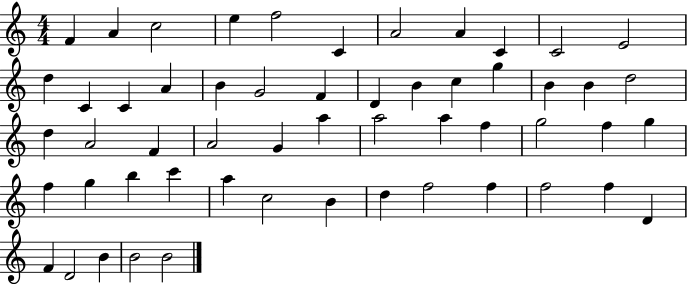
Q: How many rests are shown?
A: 0